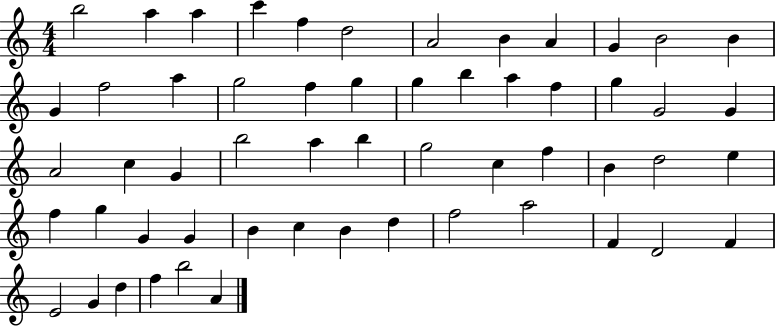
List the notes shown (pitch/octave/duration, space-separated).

B5/h A5/q A5/q C6/q F5/q D5/h A4/h B4/q A4/q G4/q B4/h B4/q G4/q F5/h A5/q G5/h F5/q G5/q G5/q B5/q A5/q F5/q G5/q G4/h G4/q A4/h C5/q G4/q B5/h A5/q B5/q G5/h C5/q F5/q B4/q D5/h E5/q F5/q G5/q G4/q G4/q B4/q C5/q B4/q D5/q F5/h A5/h F4/q D4/h F4/q E4/h G4/q D5/q F5/q B5/h A4/q